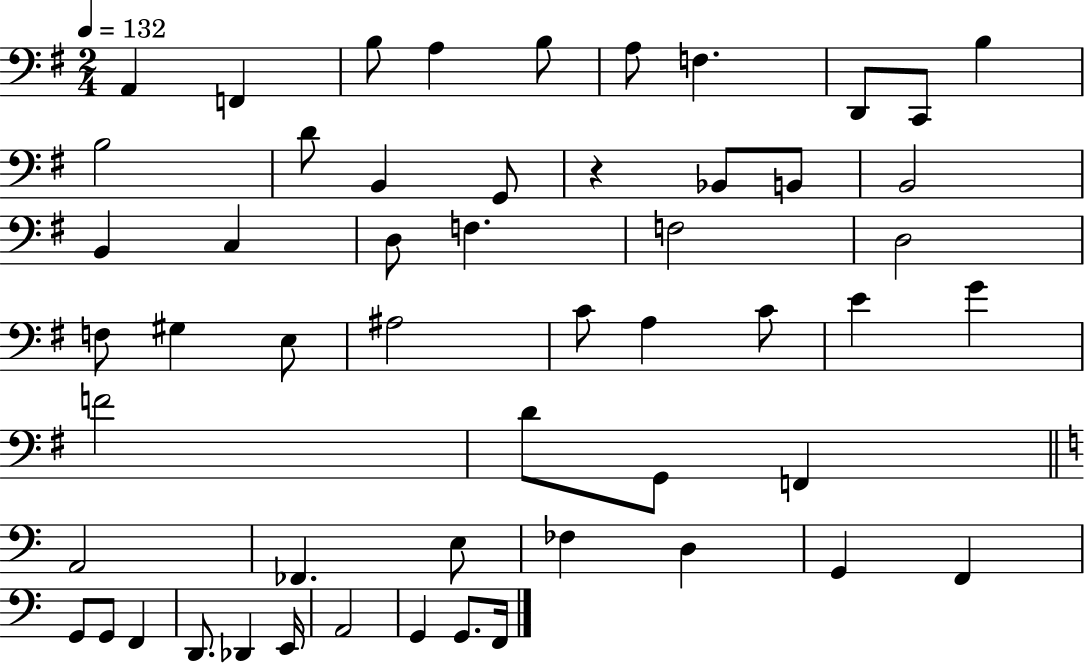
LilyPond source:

{
  \clef bass
  \numericTimeSignature
  \time 2/4
  \key g \major
  \tempo 4 = 132
  a,4 f,4 | b8 a4 b8 | a8 f4. | d,8 c,8 b4 | \break b2 | d'8 b,4 g,8 | r4 bes,8 b,8 | b,2 | \break b,4 c4 | d8 f4. | f2 | d2 | \break f8 gis4 e8 | ais2 | c'8 a4 c'8 | e'4 g'4 | \break f'2 | d'8 g,8 f,4 | \bar "||" \break \key c \major a,2 | fes,4. e8 | fes4 d4 | g,4 f,4 | \break g,8 g,8 f,4 | d,8. des,4 e,16 | a,2 | g,4 g,8. f,16 | \break \bar "|."
}